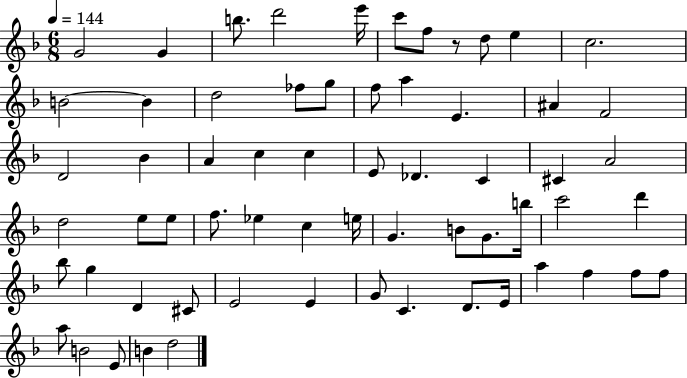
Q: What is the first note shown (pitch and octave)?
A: G4